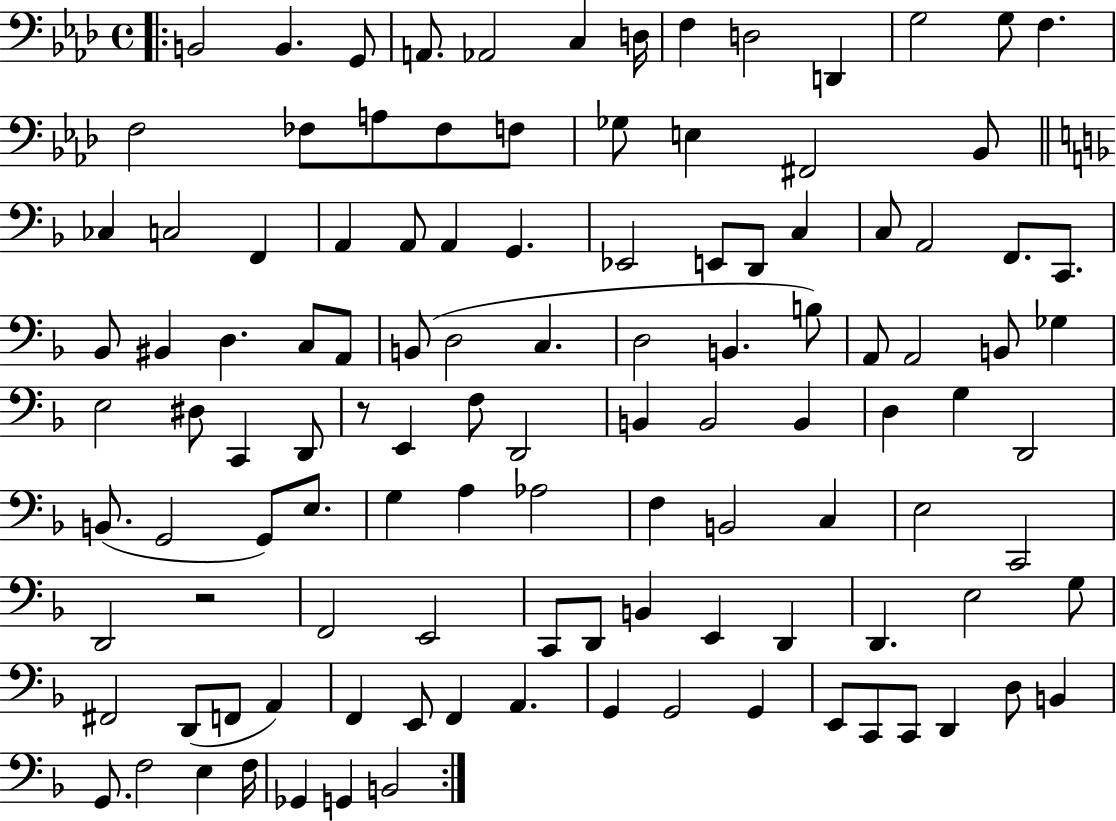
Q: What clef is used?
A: bass